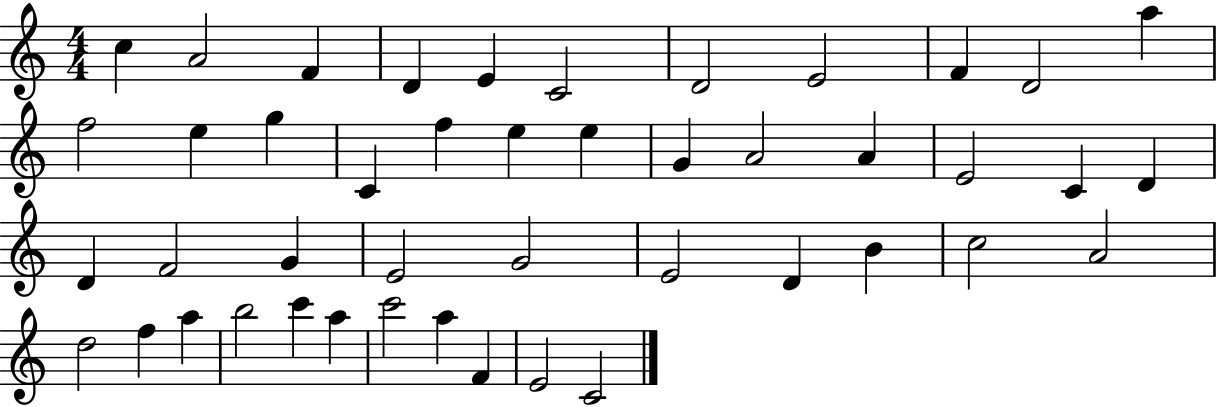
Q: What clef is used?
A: treble